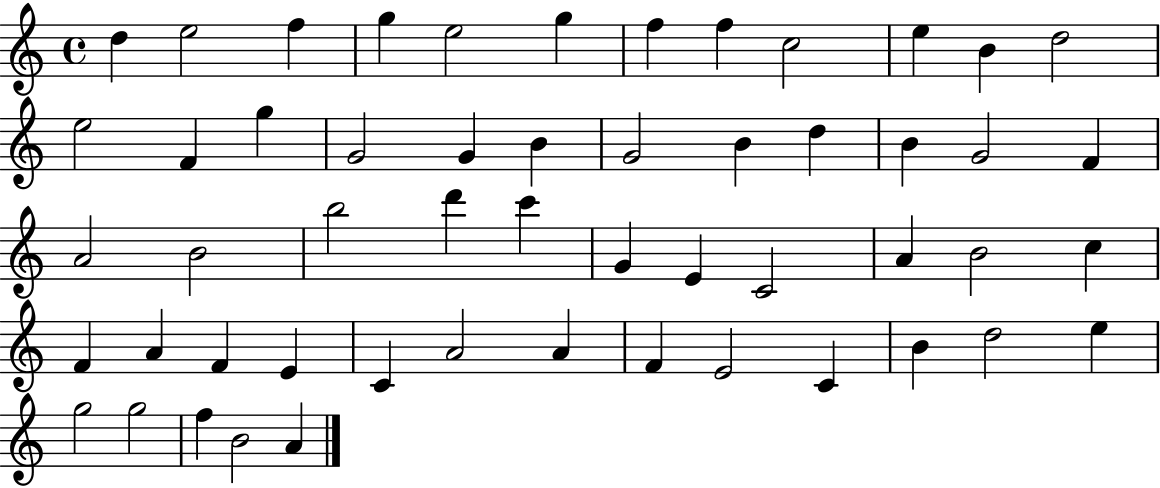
X:1
T:
M:C
L:1/8
K:C
d2 e4 f2 | g2 e4 g2 | f2 f2 c4 | e2 B2 d4 |
e4 F2 g2 | G4 G2 B2 | G4 B2 d2 | B2 G4 F2 |
A4 B4 | b4 d'2 c'2 | G2 E2 C4 | A2 B4 c2 |
F2 A2 F2 E2 | C2 A4 A2 | F2 E4 C2 | B2 d4 e2 |
g4 g4 | f2 B4 A2 |]